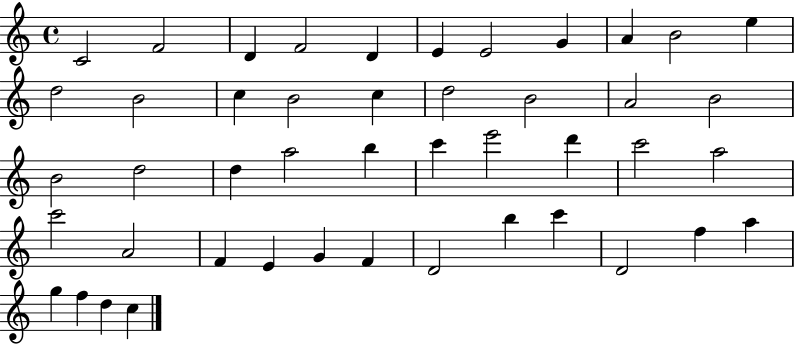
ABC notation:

X:1
T:
M:C
L:1/8
K:C
C4 F4 | D2 F4 D2 | E2 E4 G2 | A2 B4 e2 |
d4 B4 | c2 B4 c2 | d4 B4 | A4 B4 |
B4 d4 | d2 a4 b2 | c'2 e'4 d'2 | c'4 a4 |
c'4 A4 | F2 E2 G2 F2 | D4 b2 c'2 | D4 f2 a2 |
g2 f2 d2 c2 |]